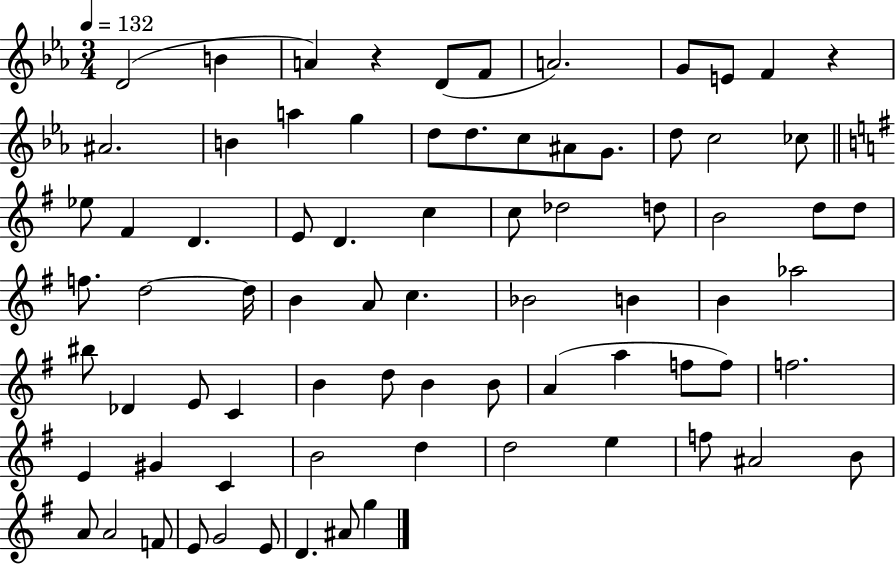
D4/h B4/q A4/q R/q D4/e F4/e A4/h. G4/e E4/e F4/q R/q A#4/h. B4/q A5/q G5/q D5/e D5/e. C5/e A#4/e G4/e. D5/e C5/h Cb5/e Eb5/e F#4/q D4/q. E4/e D4/q. C5/q C5/e Db5/h D5/e B4/h D5/e D5/e F5/e. D5/h D5/s B4/q A4/e C5/q. Bb4/h B4/q B4/q Ab5/h B#5/e Db4/q E4/e C4/q B4/q D5/e B4/q B4/e A4/q A5/q F5/e F5/e F5/h. E4/q G#4/q C4/q B4/h D5/q D5/h E5/q F5/e A#4/h B4/e A4/e A4/h F4/e E4/e G4/h E4/e D4/q. A#4/e G5/q